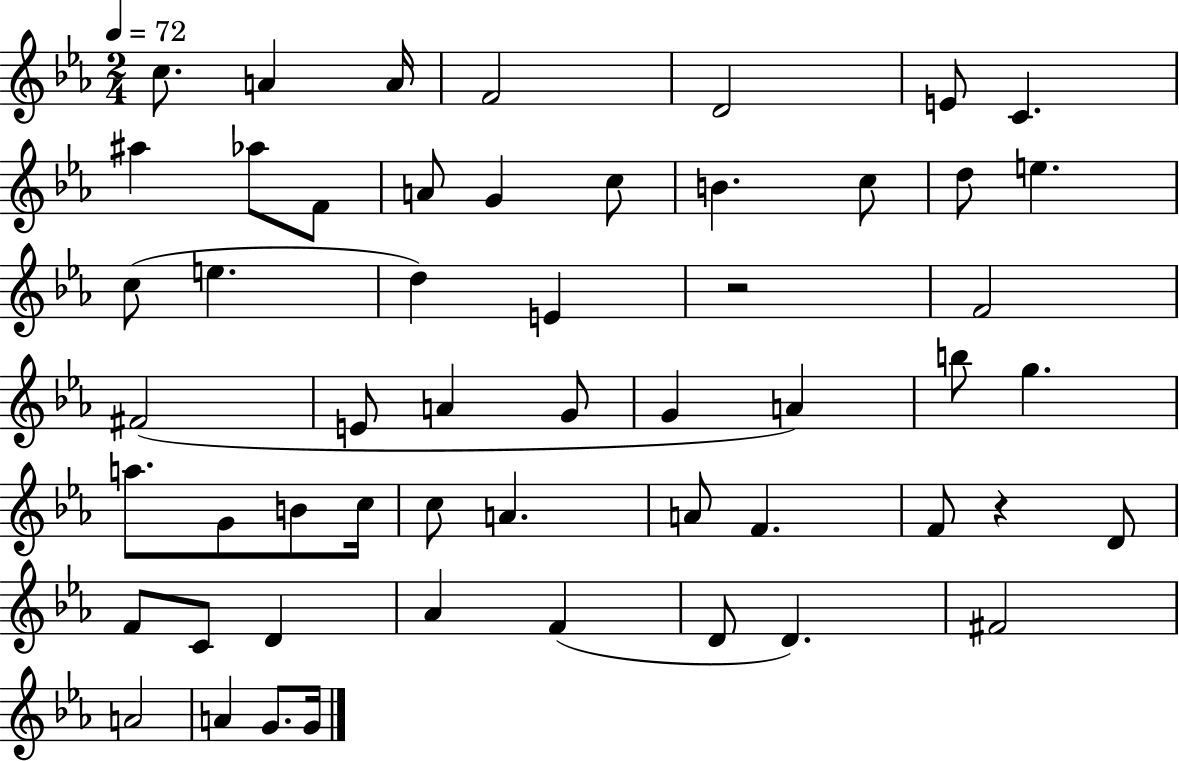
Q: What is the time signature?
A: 2/4